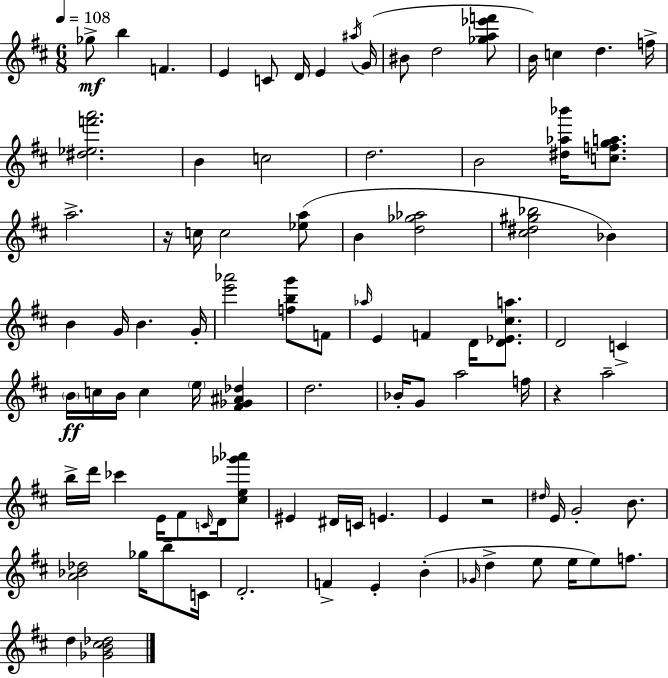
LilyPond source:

{
  \clef treble
  \numericTimeSignature
  \time 6/8
  \key d \major
  \tempo 4 = 108
  ges''8->\mf b''4 f'4. | e'4 c'8 d'16 e'4 \acciaccatura { ais''16 } g'16( | bis'8 d''2 <ges'' a'' ees''' f'''>8 | b'16) c''4 d''4. f''16-> | \break <dis'' ees'' f''' a'''>2. | b'4 c''2 | d''2. | b'2 <dis'' aes'' bes'''>16 <c'' f'' g'' a''>8. | \break a''2.-> | r16 c''16 c''2 <ees'' a''>8( | b'4 <d'' ges'' aes''>2 | <cis'' dis'' gis'' bes''>2 bes'4) | \break b'4 g'16 b'4. g'16-. | <e''' aes'''>2 <f'' b'' g'''>8 f'8 | \grace { aes''16 } e'4 f'4 d'16 <d' ees' cis'' a''>8. | d'2 c'4-> | \break \parenthesize b'16\ff c''16 b'16 c''4 \parenthesize e''16 <fis' ges' ais' des''>4 | d''2. | bes'16-. g'8 a''2 f''16 | r4 a''2-- | \break b''16-> d'''16 ces'''4 e'16 fis'8 \grace { c'16 } d'16 <cis'' e'' ges''' aes'''>8 | eis'4 dis'16 c'16 e'4. | e'4 r2 | \grace { dis''16 } e'16 g'2-. b'8. | \break <a' bes' des''>2 ges''16 b''8-- c'16 | d'2.-. | f'4-> e'4-. b'4-.( | \grace { ges'16 } d''4-> e''8 e''16 e''8) f''8. | \break d''4 <ges' b' cis'' des''>2 | \bar "|."
}